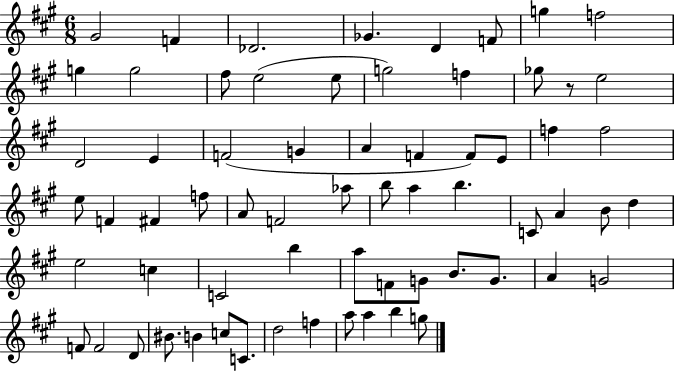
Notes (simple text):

G#4/h F4/q Db4/h. Gb4/q. D4/q F4/e G5/q F5/h G5/q G5/h F#5/e E5/h E5/e G5/h F5/q Gb5/e R/e E5/h D4/h E4/q F4/h G4/q A4/q F4/q F4/e E4/e F5/q F5/h E5/e F4/q F#4/q F5/e A4/e F4/h Ab5/e B5/e A5/q B5/q. C4/e A4/q B4/e D5/q E5/h C5/q C4/h B5/q A5/e F4/e G4/e B4/e. G4/e. A4/q G4/h F4/e F4/h D4/e B#4/e. B4/q C5/e C4/e. D5/h F5/q A5/e A5/q B5/q G5/e